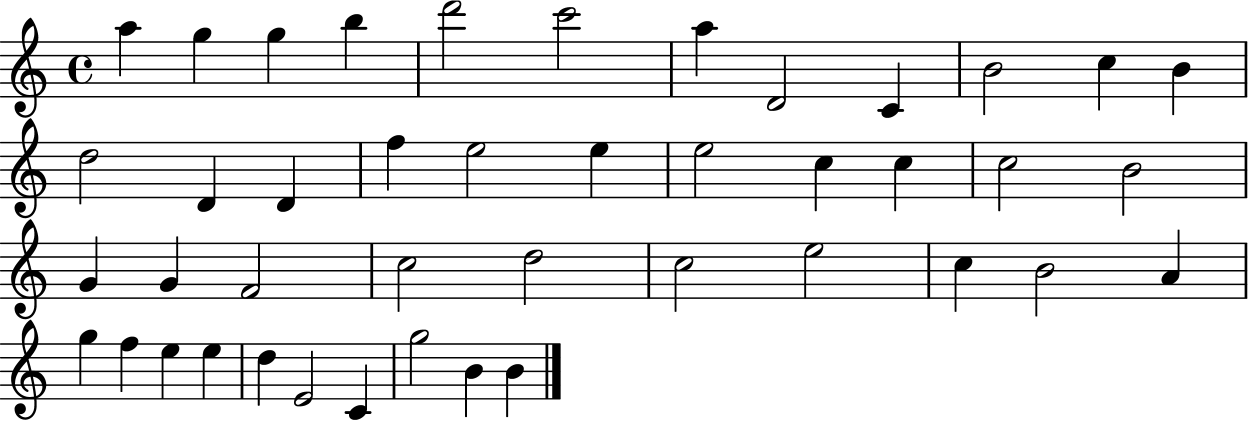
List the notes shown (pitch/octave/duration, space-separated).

A5/q G5/q G5/q B5/q D6/h C6/h A5/q D4/h C4/q B4/h C5/q B4/q D5/h D4/q D4/q F5/q E5/h E5/q E5/h C5/q C5/q C5/h B4/h G4/q G4/q F4/h C5/h D5/h C5/h E5/h C5/q B4/h A4/q G5/q F5/q E5/q E5/q D5/q E4/h C4/q G5/h B4/q B4/q